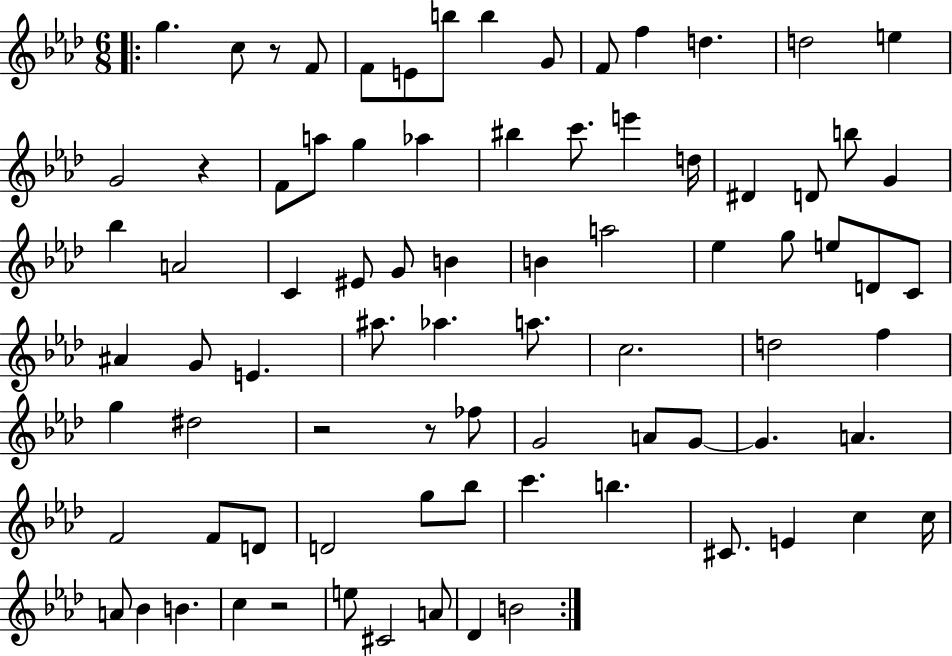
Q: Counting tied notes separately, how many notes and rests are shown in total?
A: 82